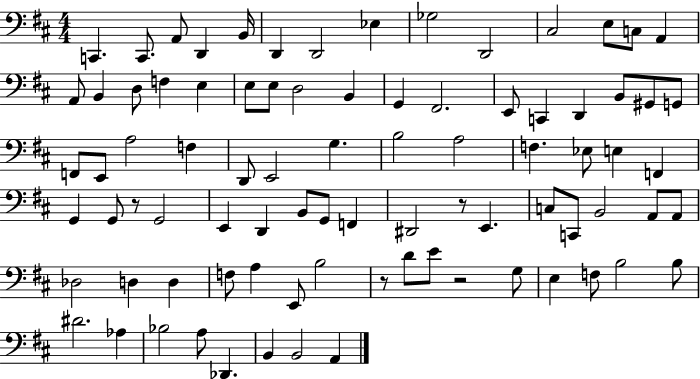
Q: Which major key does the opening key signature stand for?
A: D major